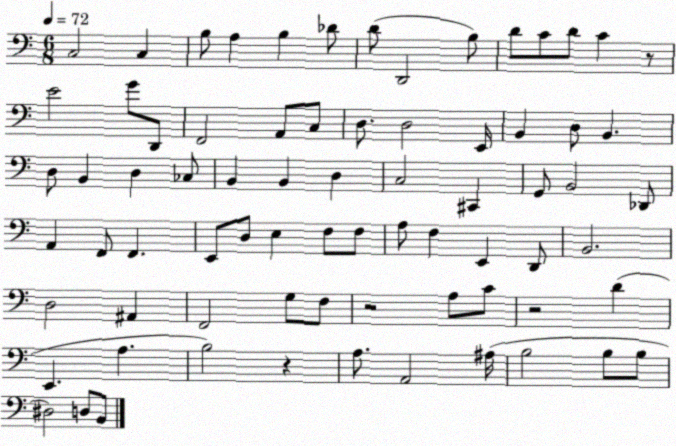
X:1
T:
M:6/8
L:1/8
Q:1/4=72
K:C clef=bass
C,4 C,2 | B, A,2 B,2 _D | (D D,,4 B,) | D C D C2 z |
E4 G D,, | F,,4 A,, C, | D,3/2 D,4 E,,/2 | B,,2 D, B,,3 |
D, B,,2 D,2 _C, | B,,2 B,,2 D,2 | C,4 ^C,,2 | G,, B,,4 _D,, |
A,,2 F,, F,,3 | E,, D, E,2 F, F, | A, F,2 E,,2 D,, | B,,6 |
D,4 ^A,,2 | F,,4 G, F, | z4 A, C | z4 (D2 |
E,,3 A,3 | B,4) z2 | A,3/2 A,,4 (^A,/2 | B,4 B, B, |
^D,4) =D, B,, |]